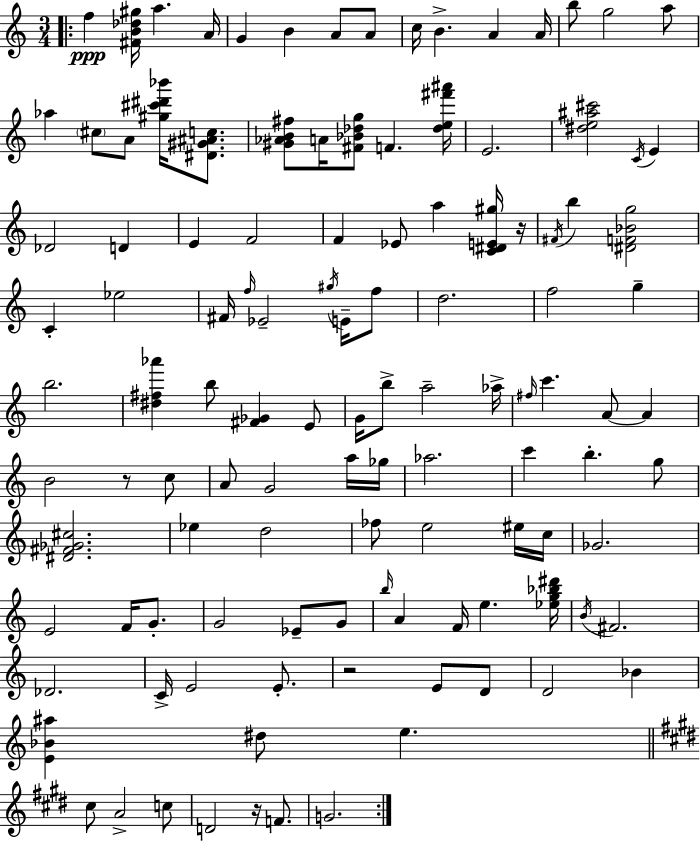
F5/q [F#4,B4,Db5,G#5]/s A5/q. A4/s G4/q B4/q A4/e A4/e C5/s B4/q. A4/q A4/s B5/e G5/h A5/e Ab5/q C#5/e A4/e [G#5,C#6,D#6,Bb6]/s [D#4,G#4,A#4,C5]/e. [G#4,Ab4,B4,F#5]/e A4/s [F#4,Bb4,Db5,G5]/e F4/q. [Db5,E5,F#6,A#6]/s E4/h. [D#5,E5,A#5,C#6]/h {C4/s} E4/q Db4/h D4/q E4/q F4/h F4/q Eb4/e A5/q [C4,D#4,E4,G#5]/s R/s {F#4/s} B5/q [D#4,F4,Bb4,G5]/h C4/q Eb5/h F#4/s {F5/s} Eb4/h {G#5/s} E4/s F5/e D5/h. F5/h G5/q B5/h. [D#5,F#5,Ab6]/q B5/e [F#4,Gb4]/q E4/e G4/s B5/e A5/h Ab5/s {F#5/s} C6/q. A4/e A4/q B4/h R/e C5/e A4/e G4/h A5/s Gb5/s Ab5/h. C6/q B5/q. G5/e [D#4,F#4,Gb4,C#5]/h. Eb5/q D5/h Fb5/e E5/h E#5/s C5/s Gb4/h. E4/h F4/s G4/e. G4/h Eb4/e G4/e {B5/s} A4/q F4/s E5/q. [Eb5,G5,Bb5,D#6]/s {B4/s} F#4/h. Db4/h. C4/s E4/h E4/e. R/h E4/e D4/e D4/h Bb4/q [E4,Bb4,A#5]/q D#5/e E5/q. C#5/e A4/h C5/e D4/h R/s F4/e. G4/h.